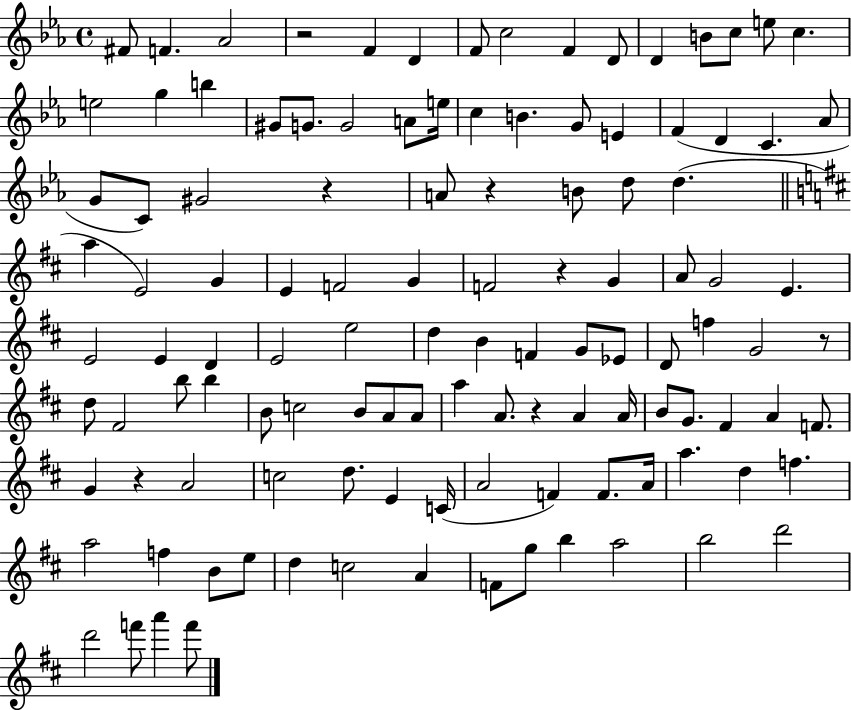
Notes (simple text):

F#4/e F4/q. Ab4/h R/h F4/q D4/q F4/e C5/h F4/q D4/e D4/q B4/e C5/e E5/e C5/q. E5/h G5/q B5/q G#4/e G4/e. G4/h A4/e E5/s C5/q B4/q. G4/e E4/q F4/q D4/q C4/q. Ab4/e G4/e C4/e G#4/h R/q A4/e R/q B4/e D5/e D5/q. A5/q E4/h G4/q E4/q F4/h G4/q F4/h R/q G4/q A4/e G4/h E4/q. E4/h E4/q D4/q E4/h E5/h D5/q B4/q F4/q G4/e Eb4/e D4/e F5/q G4/h R/e D5/e F#4/h B5/e B5/q B4/e C5/h B4/e A4/e A4/e A5/q A4/e. R/q A4/q A4/s B4/e G4/e. F#4/q A4/q F4/e. G4/q R/q A4/h C5/h D5/e. E4/q C4/s A4/h F4/q F4/e. A4/s A5/q. D5/q F5/q. A5/h F5/q B4/e E5/e D5/q C5/h A4/q F4/e G5/e B5/q A5/h B5/h D6/h D6/h F6/e A6/q F6/e